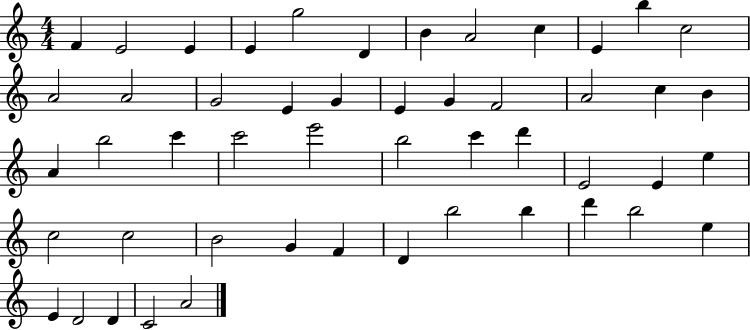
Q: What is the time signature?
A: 4/4